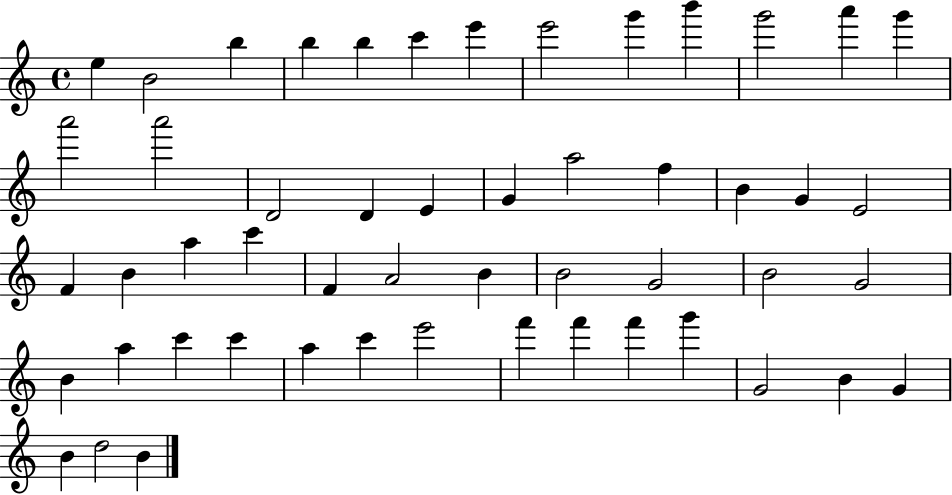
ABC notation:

X:1
T:
M:C
L:1/8
K:C
e2 B4 b2 | b2 b2 c'2 e'2 | e'4 g'2 b'2 | g'4 a'2 g'2 |
a'4 a'4 | D4 D2 E2 | G2 a4 f2 | B2 G2 E4 |
F2 B2 a2 c'2 | F2 A4 B2 | B4 G4 | B4 G4 |
B2 a2 c'2 c'2 | a2 c'2 e'4 | f'2 f'2 f'2 g'2 | G4 B2 G2 |
B2 d4 B2 |]